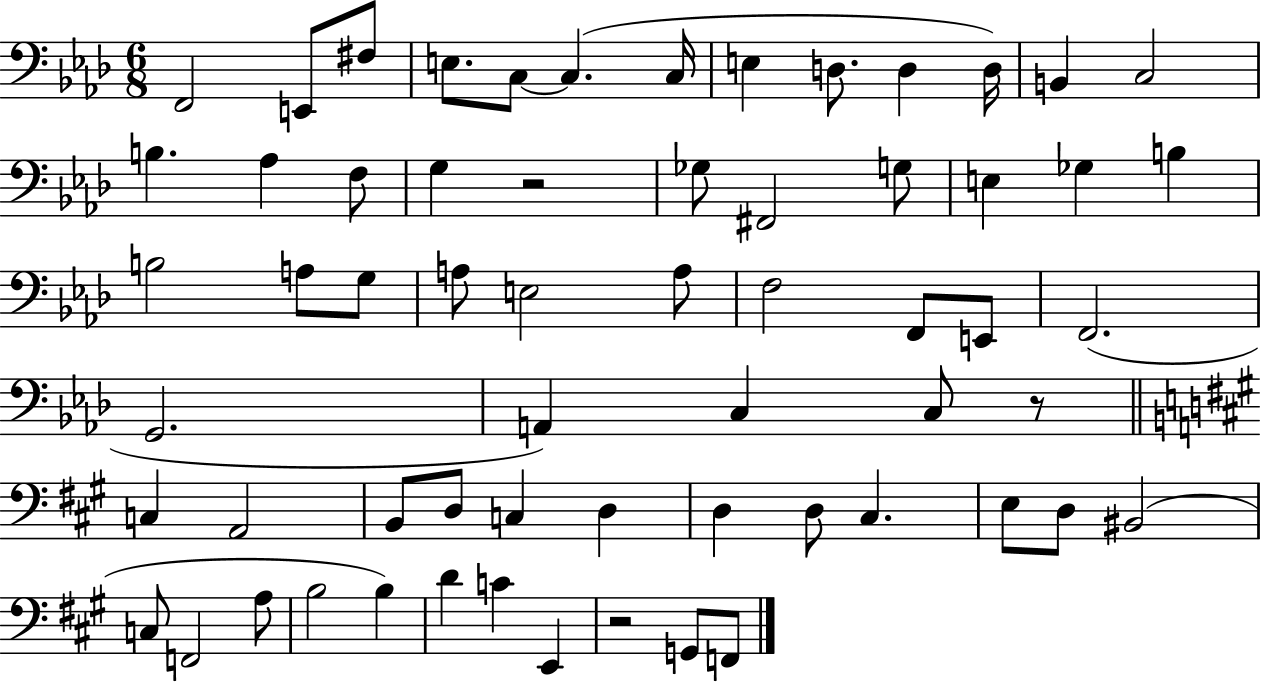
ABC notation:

X:1
T:
M:6/8
L:1/8
K:Ab clef=bass
F,,4 =E,, ^F, | =E,3/2 C,- (C,3 C,/2 | =E,2 =D,3/2 =D,2 =D,/2) | =B,,2 C,4 |
=B,3 A,2 F, | G,2 z4 | _G, ^F,,4 =G, | =E,2 _G,2 =B,2 |
=B,4 =A, G, | =A, =E,4 =A, | F,4 F,, =E,, | (F,,6 |
G,,6 | =A,,2) C,2 C, z ||
K:A clef=bass
=C,2 A,,4 | B,, D, =C,2 D,2 | D,2 D, C,3 | E, D, (^B,,4 |
=C, =F,,4 A, | B,4 B,2) | D2 =C2 E,,2 | z4 =G,, =F,, |]